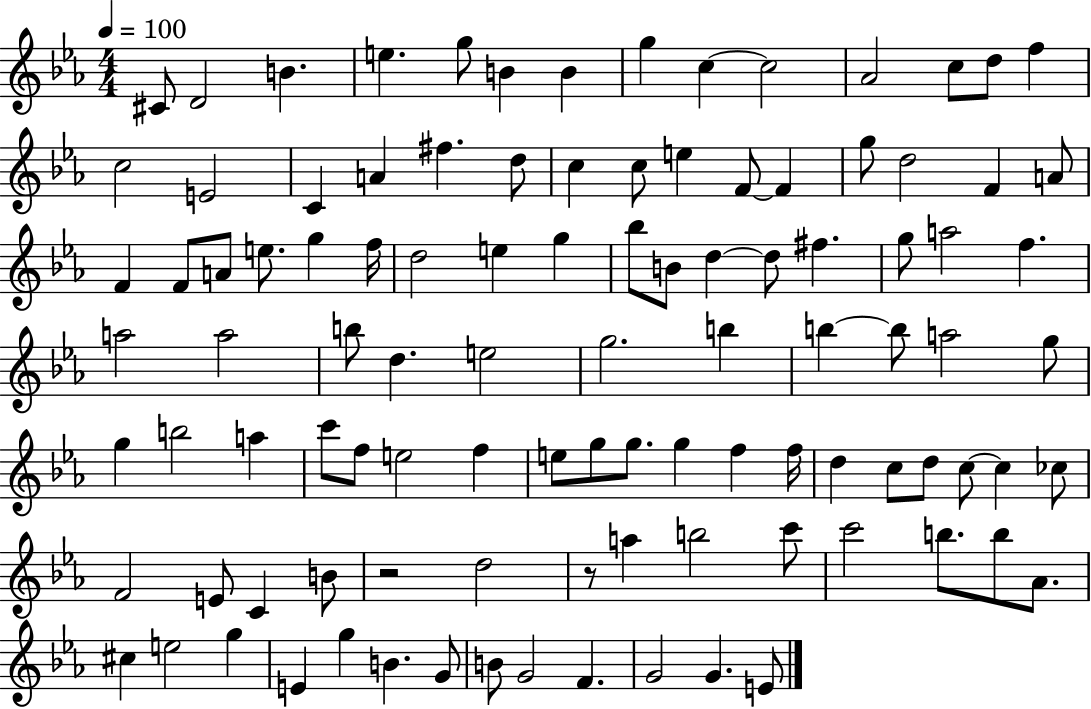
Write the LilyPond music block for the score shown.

{
  \clef treble
  \numericTimeSignature
  \time 4/4
  \key ees \major
  \tempo 4 = 100
  cis'8 d'2 b'4. | e''4. g''8 b'4 b'4 | g''4 c''4~ c''2 | aes'2 c''8 d''8 f''4 | \break c''2 e'2 | c'4 a'4 fis''4. d''8 | c''4 c''8 e''4 f'8~ f'4 | g''8 d''2 f'4 a'8 | \break f'4 f'8 a'8 e''8. g''4 f''16 | d''2 e''4 g''4 | bes''8 b'8 d''4~ d''8 fis''4. | g''8 a''2 f''4. | \break a''2 a''2 | b''8 d''4. e''2 | g''2. b''4 | b''4~ b''8 a''2 g''8 | \break g''4 b''2 a''4 | c'''8 f''8 e''2 f''4 | e''8 g''8 g''8. g''4 f''4 f''16 | d''4 c''8 d''8 c''8~ c''4 ces''8 | \break f'2 e'8 c'4 b'8 | r2 d''2 | r8 a''4 b''2 c'''8 | c'''2 b''8. b''8 aes'8. | \break cis''4 e''2 g''4 | e'4 g''4 b'4. g'8 | b'8 g'2 f'4. | g'2 g'4. e'8 | \break \bar "|."
}